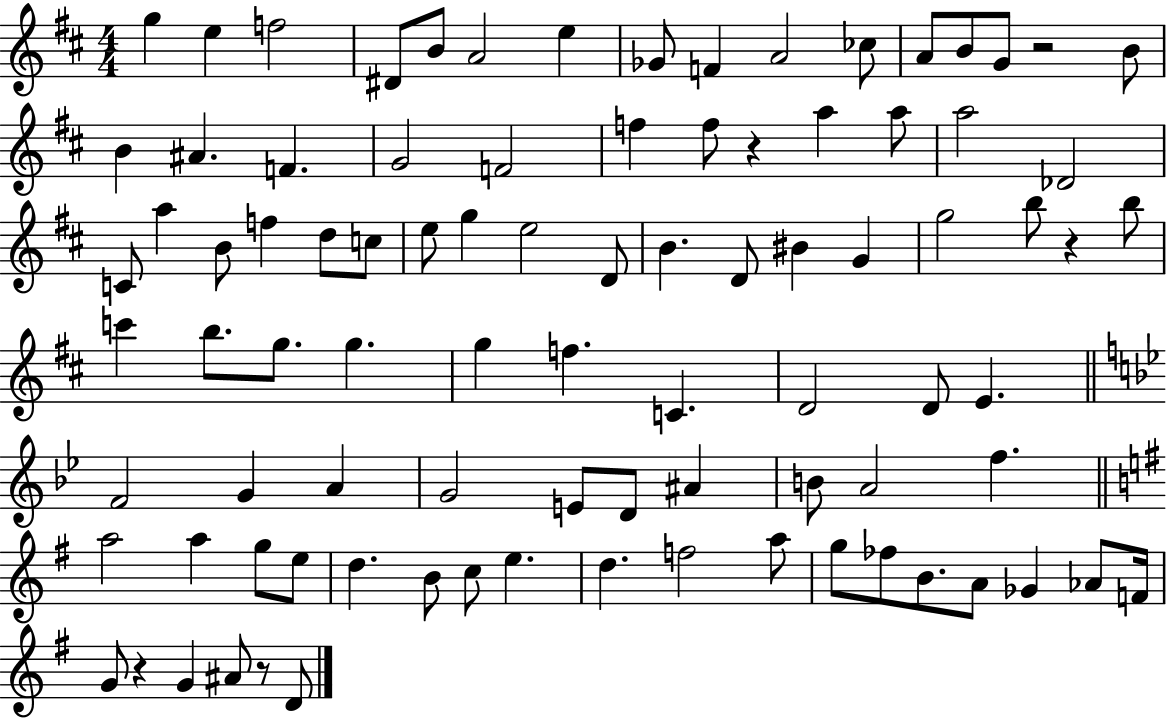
G5/q E5/q F5/h D#4/e B4/e A4/h E5/q Gb4/e F4/q A4/h Cb5/e A4/e B4/e G4/e R/h B4/e B4/q A#4/q. F4/q. G4/h F4/h F5/q F5/e R/q A5/q A5/e A5/h Db4/h C4/e A5/q B4/e F5/q D5/e C5/e E5/e G5/q E5/h D4/e B4/q. D4/e B#4/q G4/q G5/h B5/e R/q B5/e C6/q B5/e. G5/e. G5/q. G5/q F5/q. C4/q. D4/h D4/e E4/q. F4/h G4/q A4/q G4/h E4/e D4/e A#4/q B4/e A4/h F5/q. A5/h A5/q G5/e E5/e D5/q. B4/e C5/e E5/q. D5/q. F5/h A5/e G5/e Fb5/e B4/e. A4/e Gb4/q Ab4/e F4/s G4/e R/q G4/q A#4/e R/e D4/e